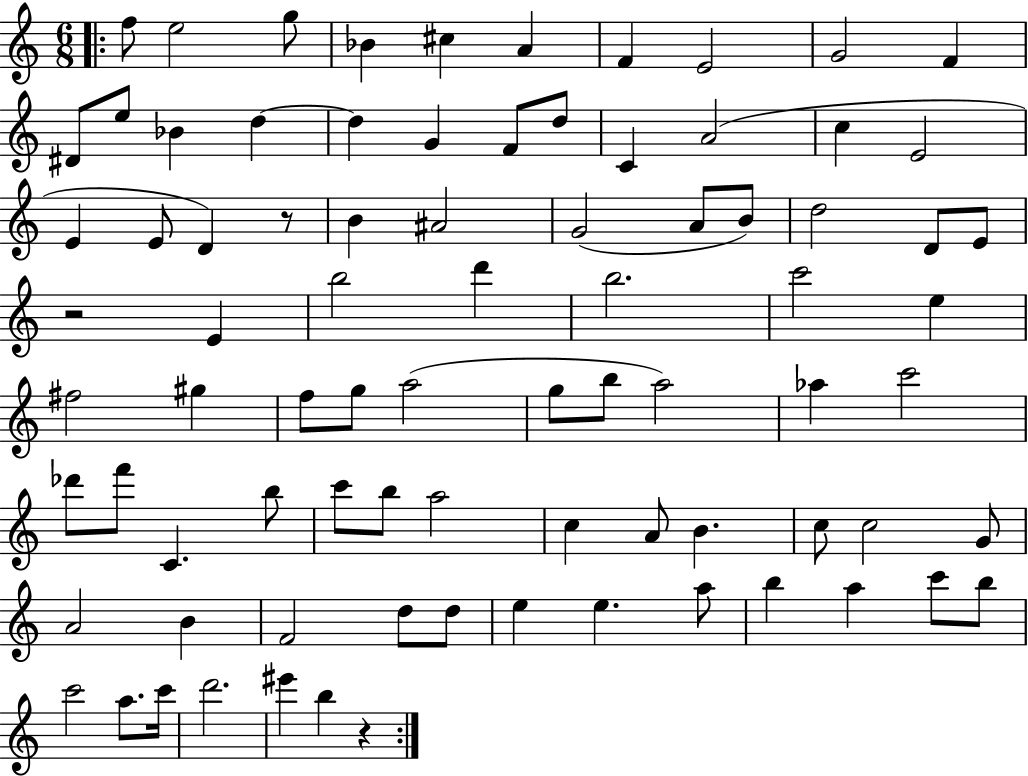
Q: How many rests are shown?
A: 3